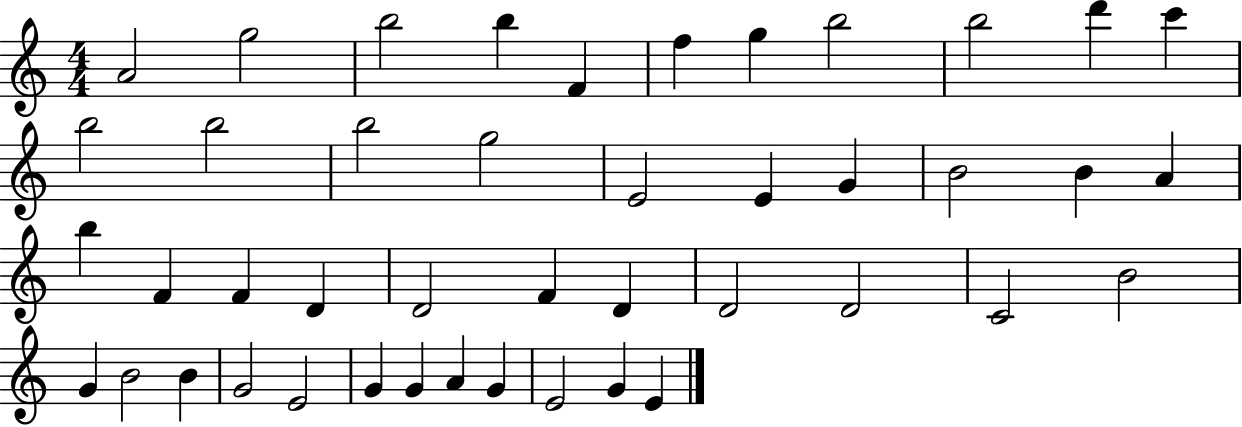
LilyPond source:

{
  \clef treble
  \numericTimeSignature
  \time 4/4
  \key c \major
  a'2 g''2 | b''2 b''4 f'4 | f''4 g''4 b''2 | b''2 d'''4 c'''4 | \break b''2 b''2 | b''2 g''2 | e'2 e'4 g'4 | b'2 b'4 a'4 | \break b''4 f'4 f'4 d'4 | d'2 f'4 d'4 | d'2 d'2 | c'2 b'2 | \break g'4 b'2 b'4 | g'2 e'2 | g'4 g'4 a'4 g'4 | e'2 g'4 e'4 | \break \bar "|."
}